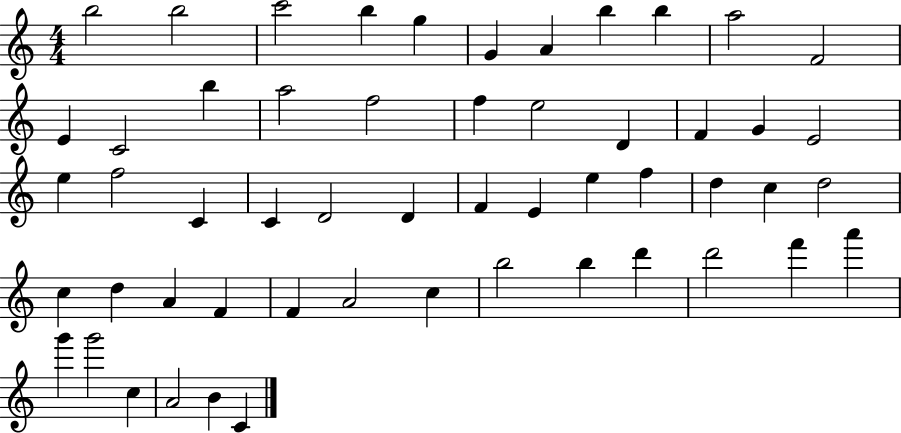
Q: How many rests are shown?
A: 0